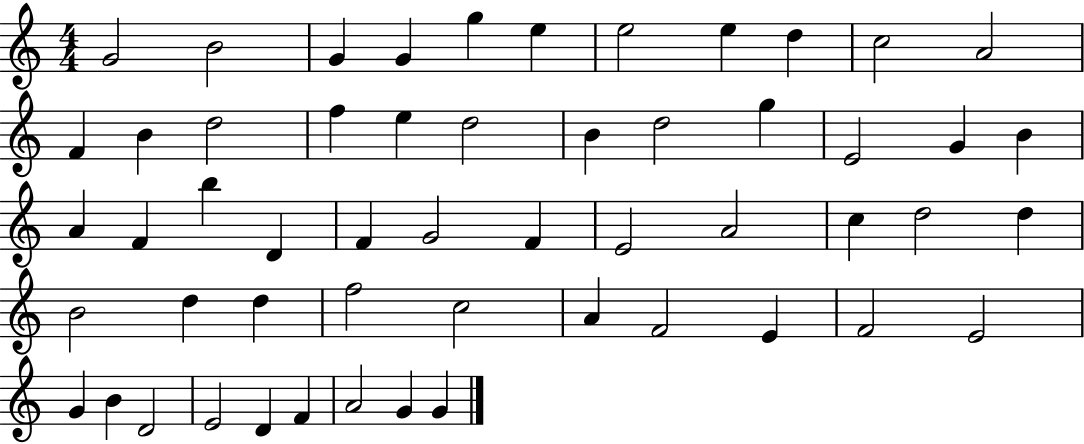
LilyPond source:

{
  \clef treble
  \numericTimeSignature
  \time 4/4
  \key c \major
  g'2 b'2 | g'4 g'4 g''4 e''4 | e''2 e''4 d''4 | c''2 a'2 | \break f'4 b'4 d''2 | f''4 e''4 d''2 | b'4 d''2 g''4 | e'2 g'4 b'4 | \break a'4 f'4 b''4 d'4 | f'4 g'2 f'4 | e'2 a'2 | c''4 d''2 d''4 | \break b'2 d''4 d''4 | f''2 c''2 | a'4 f'2 e'4 | f'2 e'2 | \break g'4 b'4 d'2 | e'2 d'4 f'4 | a'2 g'4 g'4 | \bar "|."
}